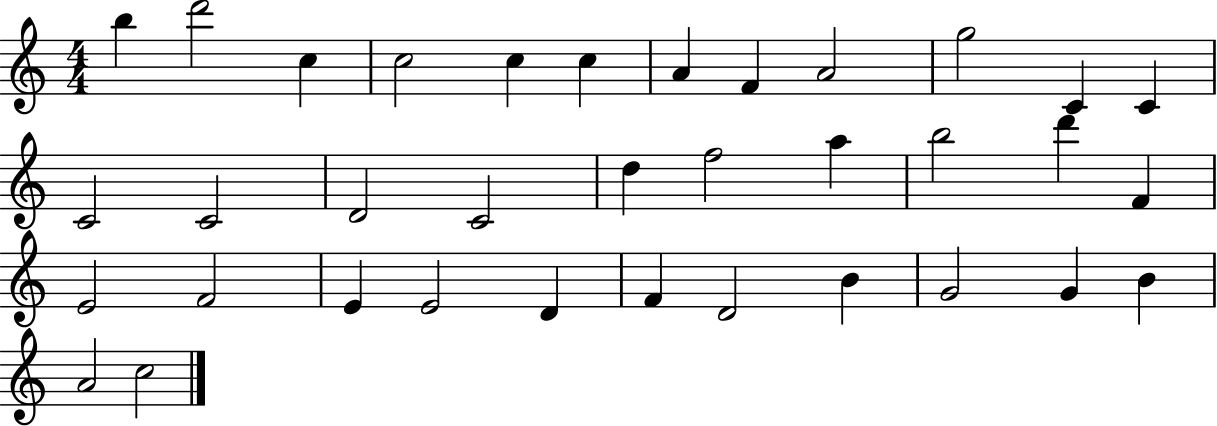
B5/q D6/h C5/q C5/h C5/q C5/q A4/q F4/q A4/h G5/h C4/q C4/q C4/h C4/h D4/h C4/h D5/q F5/h A5/q B5/h D6/q F4/q E4/h F4/h E4/q E4/h D4/q F4/q D4/h B4/q G4/h G4/q B4/q A4/h C5/h